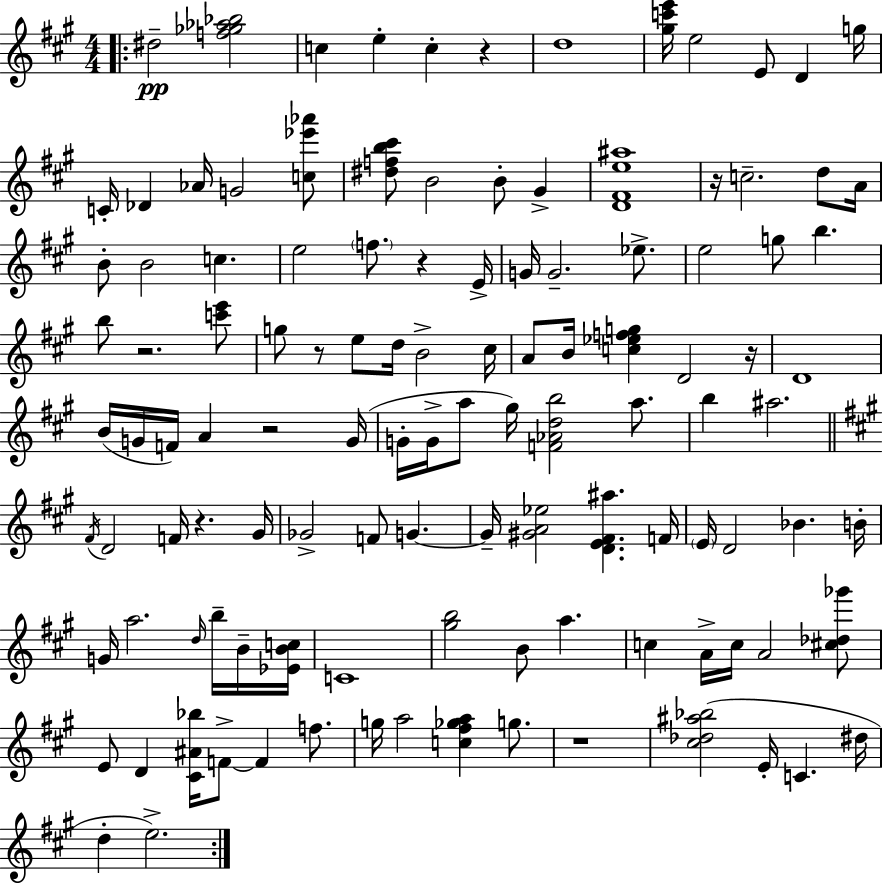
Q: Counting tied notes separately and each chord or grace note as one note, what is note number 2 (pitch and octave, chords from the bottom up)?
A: [F5,Gb5,Ab5,Bb5]